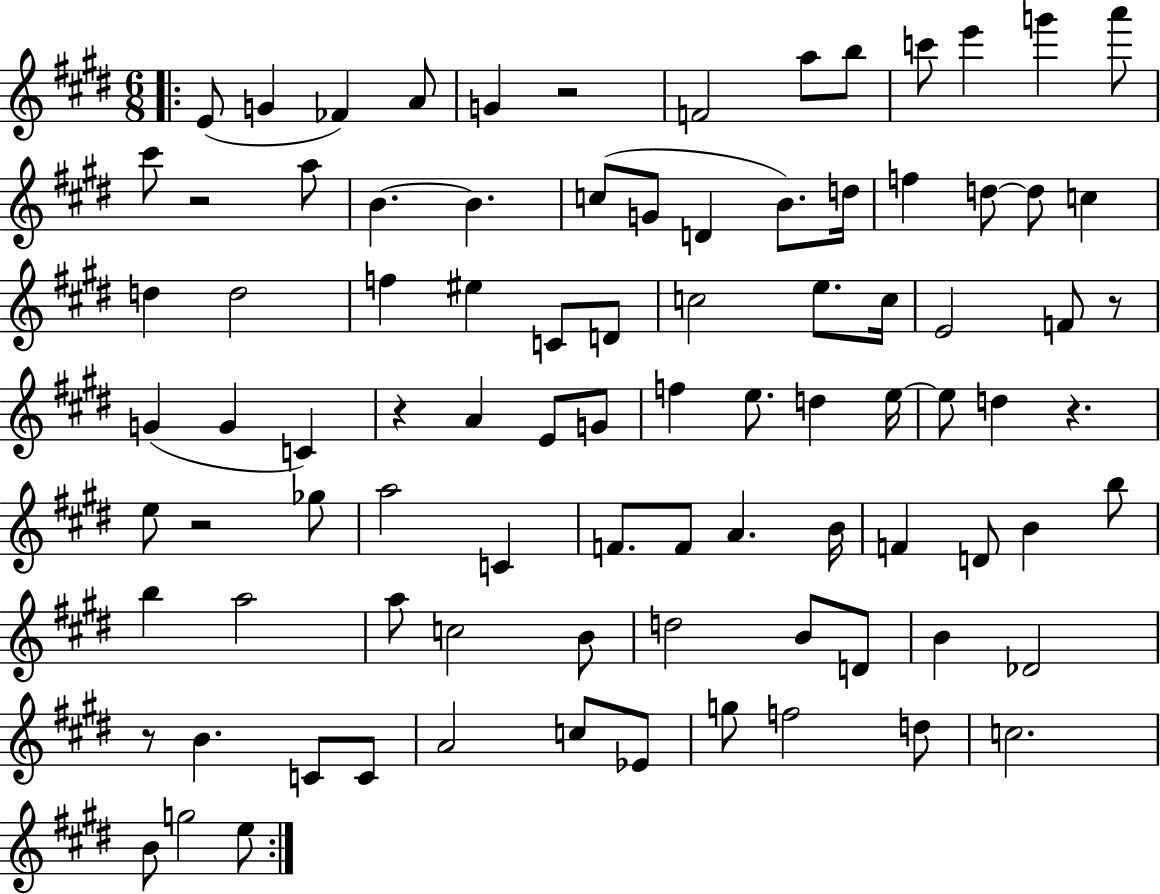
{
  \clef treble
  \numericTimeSignature
  \time 6/8
  \key e \major
  \repeat volta 2 { \bar ".|:" e'8( g'4 fes'4) a'8 | g'4 r2 | f'2 a''8 b''8 | c'''8 e'''4 g'''4 a'''8 | \break cis'''8 r2 a''8 | b'4.~ b'4. | c''8( g'8 d'4 b'8.) d''16 | f''4 d''8~ d''8 c''4 | \break d''4 d''2 | f''4 eis''4 c'8 d'8 | c''2 e''8. c''16 | e'2 f'8 r8 | \break g'4( g'4 c'4) | r4 a'4 e'8 g'8 | f''4 e''8. d''4 e''16~ | e''8 d''4 r4. | \break e''8 r2 ges''8 | a''2 c'4 | f'8. f'8 a'4. b'16 | f'4 d'8 b'4 b''8 | \break b''4 a''2 | a''8 c''2 b'8 | d''2 b'8 d'8 | b'4 des'2 | \break r8 b'4. c'8 c'8 | a'2 c''8 ees'8 | g''8 f''2 d''8 | c''2. | \break b'8 g''2 e''8 | }
}